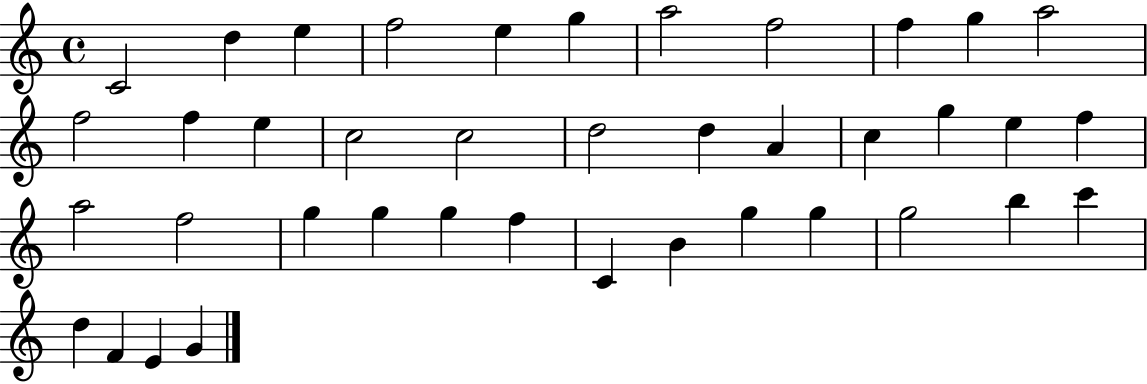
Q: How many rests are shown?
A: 0